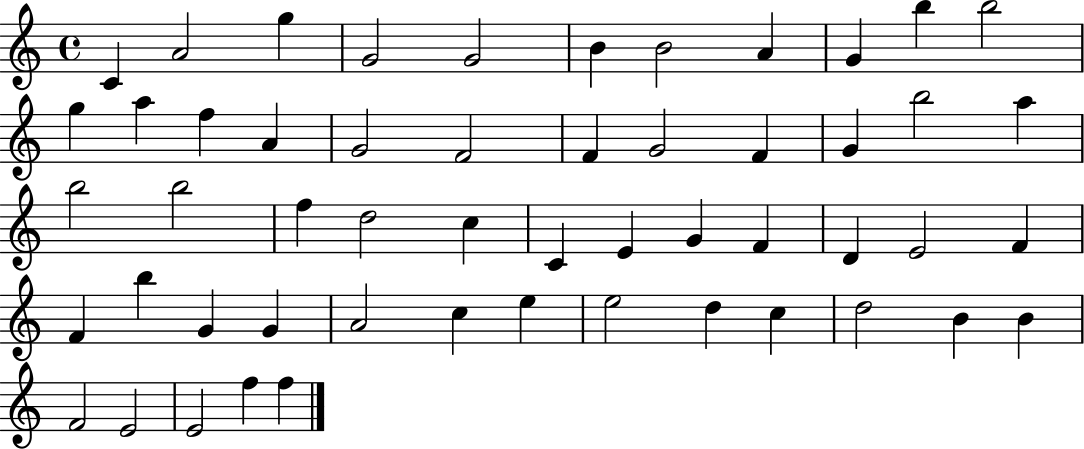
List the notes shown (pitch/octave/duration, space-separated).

C4/q A4/h G5/q G4/h G4/h B4/q B4/h A4/q G4/q B5/q B5/h G5/q A5/q F5/q A4/q G4/h F4/h F4/q G4/h F4/q G4/q B5/h A5/q B5/h B5/h F5/q D5/h C5/q C4/q E4/q G4/q F4/q D4/q E4/h F4/q F4/q B5/q G4/q G4/q A4/h C5/q E5/q E5/h D5/q C5/q D5/h B4/q B4/q F4/h E4/h E4/h F5/q F5/q